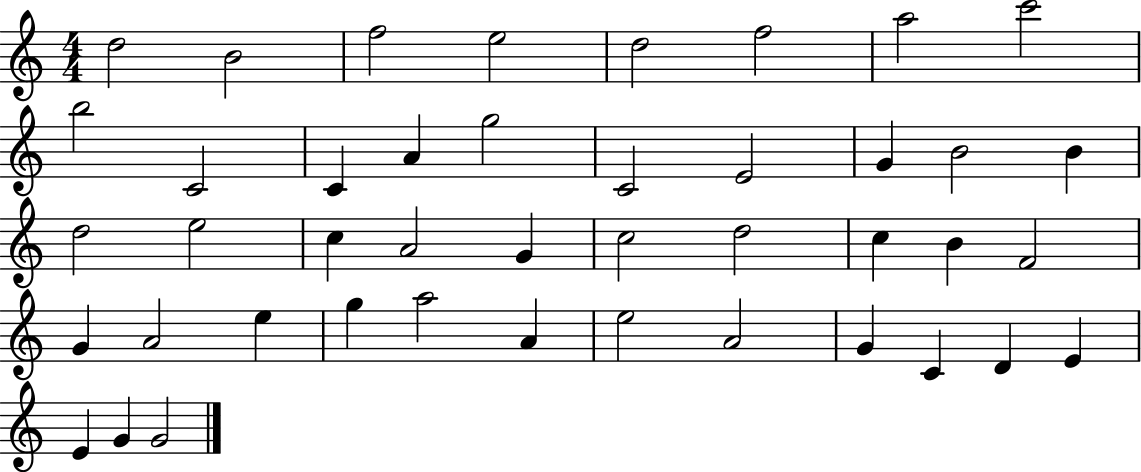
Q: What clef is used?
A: treble